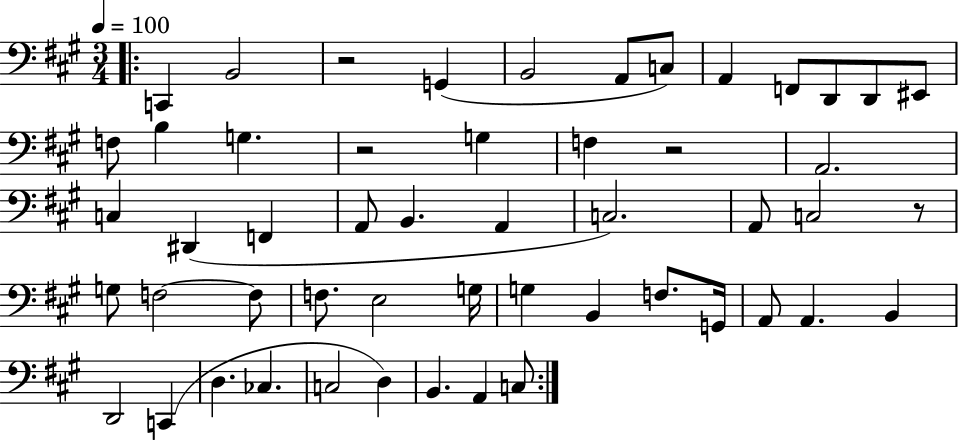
X:1
T:
M:3/4
L:1/8
Q:1/4=100
K:A clef=bass
|: =C,,2 B,,4 | z4 (=G,,2 | B,,4 A,, =C,) | A,,2 =F,, D,, D,, ^E,, |
=F, B,2 =G,3 | z4 =G,2 | =F,2 z4 | A,,6 |
=C,2 (^D,,2 =F,,2 | A,, B,,3 A,,2 | =C,6) | A,, =C,4 z |
=G, =F,4- =F, | =F,3/2 E,4 =G,/2 | =G,2 B,,2 =F,3/2 =G,,/2 | A,, A,,3 B,,2 |
D,,4 (=C,,2 | D,3 _C,3 | =C,4 D,2) | B,,3 A,,2 =C, :|